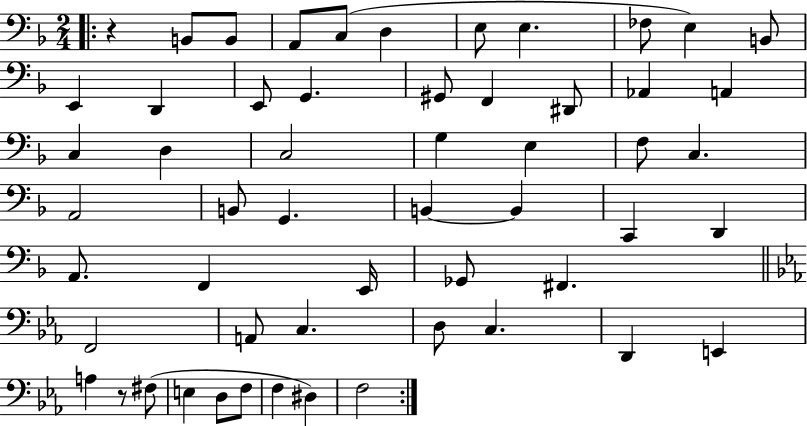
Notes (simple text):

R/q B2/e B2/e A2/e C3/e D3/q E3/e E3/q. Fb3/e E3/q B2/e E2/q D2/q E2/e G2/q. G#2/e F2/q D#2/e Ab2/q A2/q C3/q D3/q C3/h G3/q E3/q F3/e C3/q. A2/h B2/e G2/q. B2/q B2/q C2/q D2/q A2/e. F2/q E2/s Gb2/e F#2/q. F2/h A2/e C3/q. D3/e C3/q. D2/q E2/q A3/q R/e F#3/e E3/q D3/e F3/e F3/q D#3/q F3/h